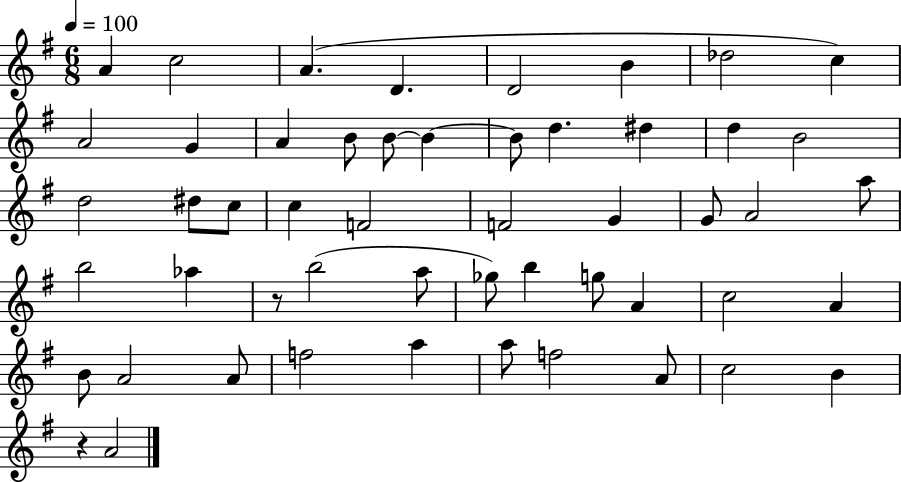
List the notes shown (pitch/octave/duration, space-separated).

A4/q C5/h A4/q. D4/q. D4/h B4/q Db5/h C5/q A4/h G4/q A4/q B4/e B4/e B4/q B4/e D5/q. D#5/q D5/q B4/h D5/h D#5/e C5/e C5/q F4/h F4/h G4/q G4/e A4/h A5/e B5/h Ab5/q R/e B5/h A5/e Gb5/e B5/q G5/e A4/q C5/h A4/q B4/e A4/h A4/e F5/h A5/q A5/e F5/h A4/e C5/h B4/q R/q A4/h